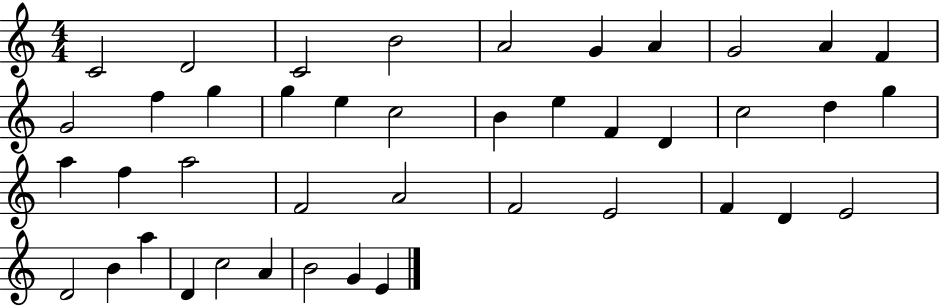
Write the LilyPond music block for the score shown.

{
  \clef treble
  \numericTimeSignature
  \time 4/4
  \key c \major
  c'2 d'2 | c'2 b'2 | a'2 g'4 a'4 | g'2 a'4 f'4 | \break g'2 f''4 g''4 | g''4 e''4 c''2 | b'4 e''4 f'4 d'4 | c''2 d''4 g''4 | \break a''4 f''4 a''2 | f'2 a'2 | f'2 e'2 | f'4 d'4 e'2 | \break d'2 b'4 a''4 | d'4 c''2 a'4 | b'2 g'4 e'4 | \bar "|."
}